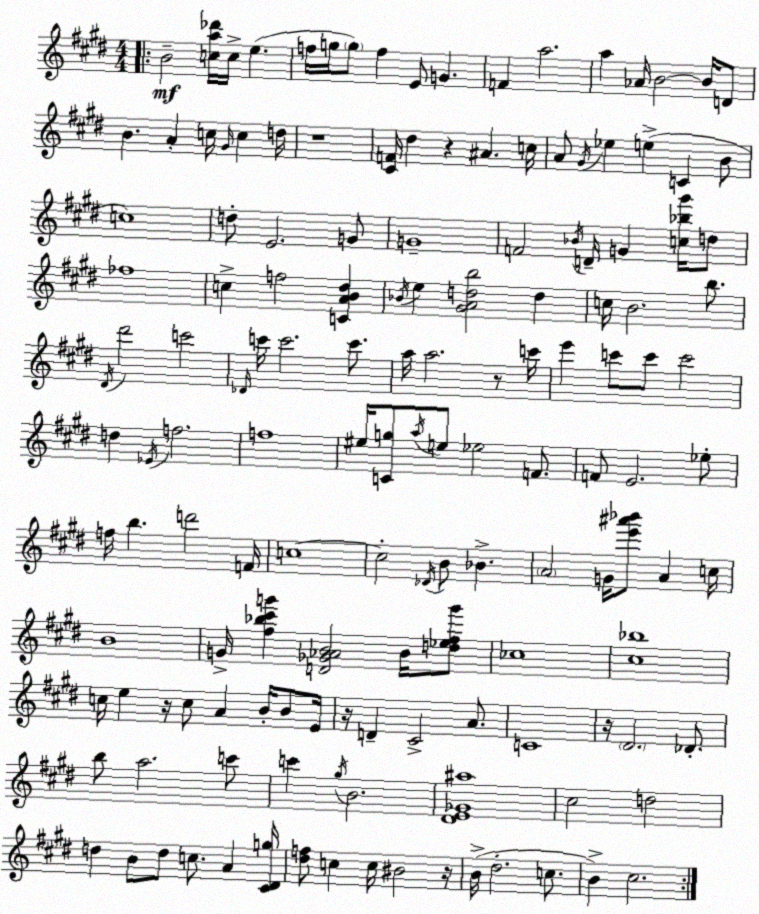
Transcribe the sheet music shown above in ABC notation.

X:1
T:
M:4/4
L:1/8
K:E
|: !mf!!tenuto!B4 [=ca_d']/2 !accent!=c/2 (e3 | =f/2 =g/2 =g) =f2 E =G3 | =F2 a6 | a2 _A/2 B4- B/2 =D |
B3 .A2 =c/2 {G/2} =c2 =d/2 | z8 | [C=F]/2 d2 z2 ^A3 =c/2 | A {/G/2} _e2 (!accent!=e2 =C2 B |
=c8) | .=d E6 =G | !tenuto!=G8 | =F4 {/_B/2} !tenuto!=D/2 =G2 [=c_b^g']/2 =d |
_f8 | !accent!=c2 =f4 [=CABd]2 | {/_B/2} e2 [GA=d=b]4 =d2 | =c/2 B6 b3/2 |
{/D/2} d'4 =c'4 | {_D/2} =c'/2 =c'6 =c'3/2 | a/2 a6 z =c'/2 | e'2 =c' =c' =c'4 |
=d2 {/_E/2} =f6 | =f8 | ^e/2 [=C=g] {/a/2} =e _e4 =F3/2 | =F E6 ._e |
=f/2 b3 =d'4 =F/2 | =c8- | .=c4 {/_D/2} B !accent!_B3 | A4 =G/2 [e'^a'_b'] =A2 =c/2 |
B8 | !accent!=G/2 [f_bc'=g']2 [=D_G_A=B]4 =B/2 [=d_ef=g'] | _c8 | [c_b]8 |
=c/2 e2 z/2 =c A2 .B/2 B E/2 | z/2 !tenuto!=D2 !accent!C4 A3/2 | =C8 | z/2 D6 ._D3/2 |
b a6 =c' | =c'2 {/g/2} B6 | [DE_G^a]8 | c4 =d4 |
=d2 B =d =c3/2 A2 [^C^D=g]/2 | [d=f] =c2 =c/2 ^B4 z/2 | (!accent!B/2 .d6 =c3/2 | !accent!B2) c6 :|